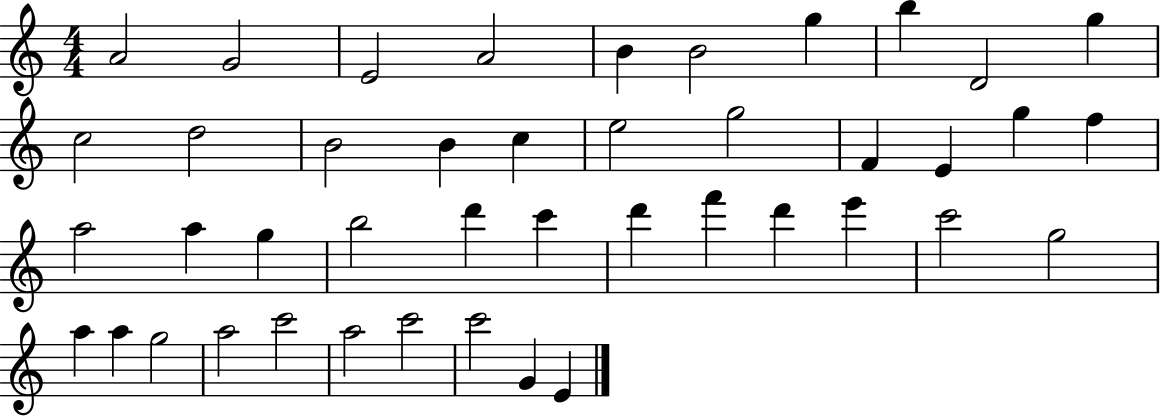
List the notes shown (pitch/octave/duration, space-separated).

A4/h G4/h E4/h A4/h B4/q B4/h G5/q B5/q D4/h G5/q C5/h D5/h B4/h B4/q C5/q E5/h G5/h F4/q E4/q G5/q F5/q A5/h A5/q G5/q B5/h D6/q C6/q D6/q F6/q D6/q E6/q C6/h G5/h A5/q A5/q G5/h A5/h C6/h A5/h C6/h C6/h G4/q E4/q